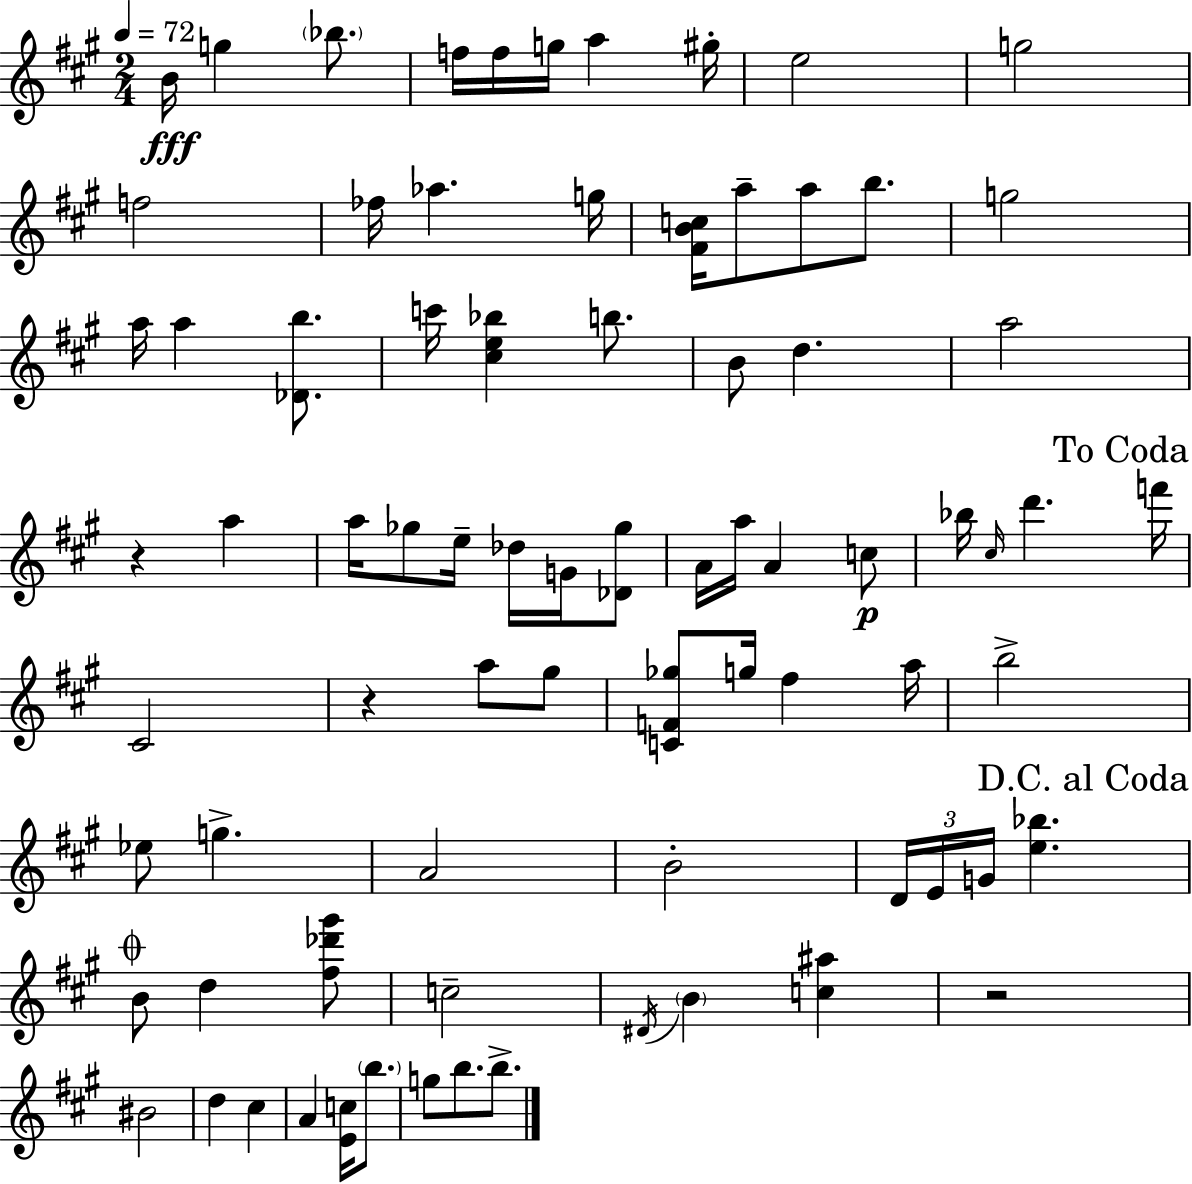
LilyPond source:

{
  \clef treble
  \numericTimeSignature
  \time 2/4
  \key a \major
  \tempo 4 = 72
  b'16\fff g''4 \parenthesize bes''8. | f''16 f''16 g''16 a''4 gis''16-. | e''2 | g''2 | \break f''2 | fes''16 aes''4. g''16 | <fis' b' c''>16 a''8-- a''8 b''8. | g''2 | \break a''16 a''4 <des' b''>8. | c'''16 <cis'' e'' bes''>4 b''8. | b'8 d''4. | a''2 | \break r4 a''4 | a''16 ges''8 e''16-- des''16 g'16 <des' ges''>8 | a'16 a''16 a'4 c''8\p | bes''16 \grace { cis''16 } d'''4. f'''16 | \break \once \override Score.RehearsalMark.break-visibility = #begin-of-line-invisible \once \override Score.RehearsalMark.self-alignment-X = #RIGHT \mark "To Coda" cis'2 | r4 a''8 gis''8 | <c' f' ges''>8 g''16 fis''4 a''16 | b''2-> | \break ees''8 g''4.-> | a'2 | b'2-. | \tuplet 3/2 { d'16 e'16 g'16 } <e'' bes''>4. | \break \once \override Score.RehearsalMark.break-visibility = #begin-of-line-invisible \once \override Score.RehearsalMark.self-alignment-X = #RIGHT \mark "D.C. al Coda" <>^\markup { \musicglyph "scripts.coda" } b'8 d''4 <fis'' des''' gis'''>8 | c''2-- | \acciaccatura { dis'16 } \parenthesize b'4 <c'' ais''>4 | r2 | \break bis'2 | d''4 cis''4 | a'4 <e' c''>16 \parenthesize b''8. | g''8 b''8. b''8.-> | \break \bar "|."
}